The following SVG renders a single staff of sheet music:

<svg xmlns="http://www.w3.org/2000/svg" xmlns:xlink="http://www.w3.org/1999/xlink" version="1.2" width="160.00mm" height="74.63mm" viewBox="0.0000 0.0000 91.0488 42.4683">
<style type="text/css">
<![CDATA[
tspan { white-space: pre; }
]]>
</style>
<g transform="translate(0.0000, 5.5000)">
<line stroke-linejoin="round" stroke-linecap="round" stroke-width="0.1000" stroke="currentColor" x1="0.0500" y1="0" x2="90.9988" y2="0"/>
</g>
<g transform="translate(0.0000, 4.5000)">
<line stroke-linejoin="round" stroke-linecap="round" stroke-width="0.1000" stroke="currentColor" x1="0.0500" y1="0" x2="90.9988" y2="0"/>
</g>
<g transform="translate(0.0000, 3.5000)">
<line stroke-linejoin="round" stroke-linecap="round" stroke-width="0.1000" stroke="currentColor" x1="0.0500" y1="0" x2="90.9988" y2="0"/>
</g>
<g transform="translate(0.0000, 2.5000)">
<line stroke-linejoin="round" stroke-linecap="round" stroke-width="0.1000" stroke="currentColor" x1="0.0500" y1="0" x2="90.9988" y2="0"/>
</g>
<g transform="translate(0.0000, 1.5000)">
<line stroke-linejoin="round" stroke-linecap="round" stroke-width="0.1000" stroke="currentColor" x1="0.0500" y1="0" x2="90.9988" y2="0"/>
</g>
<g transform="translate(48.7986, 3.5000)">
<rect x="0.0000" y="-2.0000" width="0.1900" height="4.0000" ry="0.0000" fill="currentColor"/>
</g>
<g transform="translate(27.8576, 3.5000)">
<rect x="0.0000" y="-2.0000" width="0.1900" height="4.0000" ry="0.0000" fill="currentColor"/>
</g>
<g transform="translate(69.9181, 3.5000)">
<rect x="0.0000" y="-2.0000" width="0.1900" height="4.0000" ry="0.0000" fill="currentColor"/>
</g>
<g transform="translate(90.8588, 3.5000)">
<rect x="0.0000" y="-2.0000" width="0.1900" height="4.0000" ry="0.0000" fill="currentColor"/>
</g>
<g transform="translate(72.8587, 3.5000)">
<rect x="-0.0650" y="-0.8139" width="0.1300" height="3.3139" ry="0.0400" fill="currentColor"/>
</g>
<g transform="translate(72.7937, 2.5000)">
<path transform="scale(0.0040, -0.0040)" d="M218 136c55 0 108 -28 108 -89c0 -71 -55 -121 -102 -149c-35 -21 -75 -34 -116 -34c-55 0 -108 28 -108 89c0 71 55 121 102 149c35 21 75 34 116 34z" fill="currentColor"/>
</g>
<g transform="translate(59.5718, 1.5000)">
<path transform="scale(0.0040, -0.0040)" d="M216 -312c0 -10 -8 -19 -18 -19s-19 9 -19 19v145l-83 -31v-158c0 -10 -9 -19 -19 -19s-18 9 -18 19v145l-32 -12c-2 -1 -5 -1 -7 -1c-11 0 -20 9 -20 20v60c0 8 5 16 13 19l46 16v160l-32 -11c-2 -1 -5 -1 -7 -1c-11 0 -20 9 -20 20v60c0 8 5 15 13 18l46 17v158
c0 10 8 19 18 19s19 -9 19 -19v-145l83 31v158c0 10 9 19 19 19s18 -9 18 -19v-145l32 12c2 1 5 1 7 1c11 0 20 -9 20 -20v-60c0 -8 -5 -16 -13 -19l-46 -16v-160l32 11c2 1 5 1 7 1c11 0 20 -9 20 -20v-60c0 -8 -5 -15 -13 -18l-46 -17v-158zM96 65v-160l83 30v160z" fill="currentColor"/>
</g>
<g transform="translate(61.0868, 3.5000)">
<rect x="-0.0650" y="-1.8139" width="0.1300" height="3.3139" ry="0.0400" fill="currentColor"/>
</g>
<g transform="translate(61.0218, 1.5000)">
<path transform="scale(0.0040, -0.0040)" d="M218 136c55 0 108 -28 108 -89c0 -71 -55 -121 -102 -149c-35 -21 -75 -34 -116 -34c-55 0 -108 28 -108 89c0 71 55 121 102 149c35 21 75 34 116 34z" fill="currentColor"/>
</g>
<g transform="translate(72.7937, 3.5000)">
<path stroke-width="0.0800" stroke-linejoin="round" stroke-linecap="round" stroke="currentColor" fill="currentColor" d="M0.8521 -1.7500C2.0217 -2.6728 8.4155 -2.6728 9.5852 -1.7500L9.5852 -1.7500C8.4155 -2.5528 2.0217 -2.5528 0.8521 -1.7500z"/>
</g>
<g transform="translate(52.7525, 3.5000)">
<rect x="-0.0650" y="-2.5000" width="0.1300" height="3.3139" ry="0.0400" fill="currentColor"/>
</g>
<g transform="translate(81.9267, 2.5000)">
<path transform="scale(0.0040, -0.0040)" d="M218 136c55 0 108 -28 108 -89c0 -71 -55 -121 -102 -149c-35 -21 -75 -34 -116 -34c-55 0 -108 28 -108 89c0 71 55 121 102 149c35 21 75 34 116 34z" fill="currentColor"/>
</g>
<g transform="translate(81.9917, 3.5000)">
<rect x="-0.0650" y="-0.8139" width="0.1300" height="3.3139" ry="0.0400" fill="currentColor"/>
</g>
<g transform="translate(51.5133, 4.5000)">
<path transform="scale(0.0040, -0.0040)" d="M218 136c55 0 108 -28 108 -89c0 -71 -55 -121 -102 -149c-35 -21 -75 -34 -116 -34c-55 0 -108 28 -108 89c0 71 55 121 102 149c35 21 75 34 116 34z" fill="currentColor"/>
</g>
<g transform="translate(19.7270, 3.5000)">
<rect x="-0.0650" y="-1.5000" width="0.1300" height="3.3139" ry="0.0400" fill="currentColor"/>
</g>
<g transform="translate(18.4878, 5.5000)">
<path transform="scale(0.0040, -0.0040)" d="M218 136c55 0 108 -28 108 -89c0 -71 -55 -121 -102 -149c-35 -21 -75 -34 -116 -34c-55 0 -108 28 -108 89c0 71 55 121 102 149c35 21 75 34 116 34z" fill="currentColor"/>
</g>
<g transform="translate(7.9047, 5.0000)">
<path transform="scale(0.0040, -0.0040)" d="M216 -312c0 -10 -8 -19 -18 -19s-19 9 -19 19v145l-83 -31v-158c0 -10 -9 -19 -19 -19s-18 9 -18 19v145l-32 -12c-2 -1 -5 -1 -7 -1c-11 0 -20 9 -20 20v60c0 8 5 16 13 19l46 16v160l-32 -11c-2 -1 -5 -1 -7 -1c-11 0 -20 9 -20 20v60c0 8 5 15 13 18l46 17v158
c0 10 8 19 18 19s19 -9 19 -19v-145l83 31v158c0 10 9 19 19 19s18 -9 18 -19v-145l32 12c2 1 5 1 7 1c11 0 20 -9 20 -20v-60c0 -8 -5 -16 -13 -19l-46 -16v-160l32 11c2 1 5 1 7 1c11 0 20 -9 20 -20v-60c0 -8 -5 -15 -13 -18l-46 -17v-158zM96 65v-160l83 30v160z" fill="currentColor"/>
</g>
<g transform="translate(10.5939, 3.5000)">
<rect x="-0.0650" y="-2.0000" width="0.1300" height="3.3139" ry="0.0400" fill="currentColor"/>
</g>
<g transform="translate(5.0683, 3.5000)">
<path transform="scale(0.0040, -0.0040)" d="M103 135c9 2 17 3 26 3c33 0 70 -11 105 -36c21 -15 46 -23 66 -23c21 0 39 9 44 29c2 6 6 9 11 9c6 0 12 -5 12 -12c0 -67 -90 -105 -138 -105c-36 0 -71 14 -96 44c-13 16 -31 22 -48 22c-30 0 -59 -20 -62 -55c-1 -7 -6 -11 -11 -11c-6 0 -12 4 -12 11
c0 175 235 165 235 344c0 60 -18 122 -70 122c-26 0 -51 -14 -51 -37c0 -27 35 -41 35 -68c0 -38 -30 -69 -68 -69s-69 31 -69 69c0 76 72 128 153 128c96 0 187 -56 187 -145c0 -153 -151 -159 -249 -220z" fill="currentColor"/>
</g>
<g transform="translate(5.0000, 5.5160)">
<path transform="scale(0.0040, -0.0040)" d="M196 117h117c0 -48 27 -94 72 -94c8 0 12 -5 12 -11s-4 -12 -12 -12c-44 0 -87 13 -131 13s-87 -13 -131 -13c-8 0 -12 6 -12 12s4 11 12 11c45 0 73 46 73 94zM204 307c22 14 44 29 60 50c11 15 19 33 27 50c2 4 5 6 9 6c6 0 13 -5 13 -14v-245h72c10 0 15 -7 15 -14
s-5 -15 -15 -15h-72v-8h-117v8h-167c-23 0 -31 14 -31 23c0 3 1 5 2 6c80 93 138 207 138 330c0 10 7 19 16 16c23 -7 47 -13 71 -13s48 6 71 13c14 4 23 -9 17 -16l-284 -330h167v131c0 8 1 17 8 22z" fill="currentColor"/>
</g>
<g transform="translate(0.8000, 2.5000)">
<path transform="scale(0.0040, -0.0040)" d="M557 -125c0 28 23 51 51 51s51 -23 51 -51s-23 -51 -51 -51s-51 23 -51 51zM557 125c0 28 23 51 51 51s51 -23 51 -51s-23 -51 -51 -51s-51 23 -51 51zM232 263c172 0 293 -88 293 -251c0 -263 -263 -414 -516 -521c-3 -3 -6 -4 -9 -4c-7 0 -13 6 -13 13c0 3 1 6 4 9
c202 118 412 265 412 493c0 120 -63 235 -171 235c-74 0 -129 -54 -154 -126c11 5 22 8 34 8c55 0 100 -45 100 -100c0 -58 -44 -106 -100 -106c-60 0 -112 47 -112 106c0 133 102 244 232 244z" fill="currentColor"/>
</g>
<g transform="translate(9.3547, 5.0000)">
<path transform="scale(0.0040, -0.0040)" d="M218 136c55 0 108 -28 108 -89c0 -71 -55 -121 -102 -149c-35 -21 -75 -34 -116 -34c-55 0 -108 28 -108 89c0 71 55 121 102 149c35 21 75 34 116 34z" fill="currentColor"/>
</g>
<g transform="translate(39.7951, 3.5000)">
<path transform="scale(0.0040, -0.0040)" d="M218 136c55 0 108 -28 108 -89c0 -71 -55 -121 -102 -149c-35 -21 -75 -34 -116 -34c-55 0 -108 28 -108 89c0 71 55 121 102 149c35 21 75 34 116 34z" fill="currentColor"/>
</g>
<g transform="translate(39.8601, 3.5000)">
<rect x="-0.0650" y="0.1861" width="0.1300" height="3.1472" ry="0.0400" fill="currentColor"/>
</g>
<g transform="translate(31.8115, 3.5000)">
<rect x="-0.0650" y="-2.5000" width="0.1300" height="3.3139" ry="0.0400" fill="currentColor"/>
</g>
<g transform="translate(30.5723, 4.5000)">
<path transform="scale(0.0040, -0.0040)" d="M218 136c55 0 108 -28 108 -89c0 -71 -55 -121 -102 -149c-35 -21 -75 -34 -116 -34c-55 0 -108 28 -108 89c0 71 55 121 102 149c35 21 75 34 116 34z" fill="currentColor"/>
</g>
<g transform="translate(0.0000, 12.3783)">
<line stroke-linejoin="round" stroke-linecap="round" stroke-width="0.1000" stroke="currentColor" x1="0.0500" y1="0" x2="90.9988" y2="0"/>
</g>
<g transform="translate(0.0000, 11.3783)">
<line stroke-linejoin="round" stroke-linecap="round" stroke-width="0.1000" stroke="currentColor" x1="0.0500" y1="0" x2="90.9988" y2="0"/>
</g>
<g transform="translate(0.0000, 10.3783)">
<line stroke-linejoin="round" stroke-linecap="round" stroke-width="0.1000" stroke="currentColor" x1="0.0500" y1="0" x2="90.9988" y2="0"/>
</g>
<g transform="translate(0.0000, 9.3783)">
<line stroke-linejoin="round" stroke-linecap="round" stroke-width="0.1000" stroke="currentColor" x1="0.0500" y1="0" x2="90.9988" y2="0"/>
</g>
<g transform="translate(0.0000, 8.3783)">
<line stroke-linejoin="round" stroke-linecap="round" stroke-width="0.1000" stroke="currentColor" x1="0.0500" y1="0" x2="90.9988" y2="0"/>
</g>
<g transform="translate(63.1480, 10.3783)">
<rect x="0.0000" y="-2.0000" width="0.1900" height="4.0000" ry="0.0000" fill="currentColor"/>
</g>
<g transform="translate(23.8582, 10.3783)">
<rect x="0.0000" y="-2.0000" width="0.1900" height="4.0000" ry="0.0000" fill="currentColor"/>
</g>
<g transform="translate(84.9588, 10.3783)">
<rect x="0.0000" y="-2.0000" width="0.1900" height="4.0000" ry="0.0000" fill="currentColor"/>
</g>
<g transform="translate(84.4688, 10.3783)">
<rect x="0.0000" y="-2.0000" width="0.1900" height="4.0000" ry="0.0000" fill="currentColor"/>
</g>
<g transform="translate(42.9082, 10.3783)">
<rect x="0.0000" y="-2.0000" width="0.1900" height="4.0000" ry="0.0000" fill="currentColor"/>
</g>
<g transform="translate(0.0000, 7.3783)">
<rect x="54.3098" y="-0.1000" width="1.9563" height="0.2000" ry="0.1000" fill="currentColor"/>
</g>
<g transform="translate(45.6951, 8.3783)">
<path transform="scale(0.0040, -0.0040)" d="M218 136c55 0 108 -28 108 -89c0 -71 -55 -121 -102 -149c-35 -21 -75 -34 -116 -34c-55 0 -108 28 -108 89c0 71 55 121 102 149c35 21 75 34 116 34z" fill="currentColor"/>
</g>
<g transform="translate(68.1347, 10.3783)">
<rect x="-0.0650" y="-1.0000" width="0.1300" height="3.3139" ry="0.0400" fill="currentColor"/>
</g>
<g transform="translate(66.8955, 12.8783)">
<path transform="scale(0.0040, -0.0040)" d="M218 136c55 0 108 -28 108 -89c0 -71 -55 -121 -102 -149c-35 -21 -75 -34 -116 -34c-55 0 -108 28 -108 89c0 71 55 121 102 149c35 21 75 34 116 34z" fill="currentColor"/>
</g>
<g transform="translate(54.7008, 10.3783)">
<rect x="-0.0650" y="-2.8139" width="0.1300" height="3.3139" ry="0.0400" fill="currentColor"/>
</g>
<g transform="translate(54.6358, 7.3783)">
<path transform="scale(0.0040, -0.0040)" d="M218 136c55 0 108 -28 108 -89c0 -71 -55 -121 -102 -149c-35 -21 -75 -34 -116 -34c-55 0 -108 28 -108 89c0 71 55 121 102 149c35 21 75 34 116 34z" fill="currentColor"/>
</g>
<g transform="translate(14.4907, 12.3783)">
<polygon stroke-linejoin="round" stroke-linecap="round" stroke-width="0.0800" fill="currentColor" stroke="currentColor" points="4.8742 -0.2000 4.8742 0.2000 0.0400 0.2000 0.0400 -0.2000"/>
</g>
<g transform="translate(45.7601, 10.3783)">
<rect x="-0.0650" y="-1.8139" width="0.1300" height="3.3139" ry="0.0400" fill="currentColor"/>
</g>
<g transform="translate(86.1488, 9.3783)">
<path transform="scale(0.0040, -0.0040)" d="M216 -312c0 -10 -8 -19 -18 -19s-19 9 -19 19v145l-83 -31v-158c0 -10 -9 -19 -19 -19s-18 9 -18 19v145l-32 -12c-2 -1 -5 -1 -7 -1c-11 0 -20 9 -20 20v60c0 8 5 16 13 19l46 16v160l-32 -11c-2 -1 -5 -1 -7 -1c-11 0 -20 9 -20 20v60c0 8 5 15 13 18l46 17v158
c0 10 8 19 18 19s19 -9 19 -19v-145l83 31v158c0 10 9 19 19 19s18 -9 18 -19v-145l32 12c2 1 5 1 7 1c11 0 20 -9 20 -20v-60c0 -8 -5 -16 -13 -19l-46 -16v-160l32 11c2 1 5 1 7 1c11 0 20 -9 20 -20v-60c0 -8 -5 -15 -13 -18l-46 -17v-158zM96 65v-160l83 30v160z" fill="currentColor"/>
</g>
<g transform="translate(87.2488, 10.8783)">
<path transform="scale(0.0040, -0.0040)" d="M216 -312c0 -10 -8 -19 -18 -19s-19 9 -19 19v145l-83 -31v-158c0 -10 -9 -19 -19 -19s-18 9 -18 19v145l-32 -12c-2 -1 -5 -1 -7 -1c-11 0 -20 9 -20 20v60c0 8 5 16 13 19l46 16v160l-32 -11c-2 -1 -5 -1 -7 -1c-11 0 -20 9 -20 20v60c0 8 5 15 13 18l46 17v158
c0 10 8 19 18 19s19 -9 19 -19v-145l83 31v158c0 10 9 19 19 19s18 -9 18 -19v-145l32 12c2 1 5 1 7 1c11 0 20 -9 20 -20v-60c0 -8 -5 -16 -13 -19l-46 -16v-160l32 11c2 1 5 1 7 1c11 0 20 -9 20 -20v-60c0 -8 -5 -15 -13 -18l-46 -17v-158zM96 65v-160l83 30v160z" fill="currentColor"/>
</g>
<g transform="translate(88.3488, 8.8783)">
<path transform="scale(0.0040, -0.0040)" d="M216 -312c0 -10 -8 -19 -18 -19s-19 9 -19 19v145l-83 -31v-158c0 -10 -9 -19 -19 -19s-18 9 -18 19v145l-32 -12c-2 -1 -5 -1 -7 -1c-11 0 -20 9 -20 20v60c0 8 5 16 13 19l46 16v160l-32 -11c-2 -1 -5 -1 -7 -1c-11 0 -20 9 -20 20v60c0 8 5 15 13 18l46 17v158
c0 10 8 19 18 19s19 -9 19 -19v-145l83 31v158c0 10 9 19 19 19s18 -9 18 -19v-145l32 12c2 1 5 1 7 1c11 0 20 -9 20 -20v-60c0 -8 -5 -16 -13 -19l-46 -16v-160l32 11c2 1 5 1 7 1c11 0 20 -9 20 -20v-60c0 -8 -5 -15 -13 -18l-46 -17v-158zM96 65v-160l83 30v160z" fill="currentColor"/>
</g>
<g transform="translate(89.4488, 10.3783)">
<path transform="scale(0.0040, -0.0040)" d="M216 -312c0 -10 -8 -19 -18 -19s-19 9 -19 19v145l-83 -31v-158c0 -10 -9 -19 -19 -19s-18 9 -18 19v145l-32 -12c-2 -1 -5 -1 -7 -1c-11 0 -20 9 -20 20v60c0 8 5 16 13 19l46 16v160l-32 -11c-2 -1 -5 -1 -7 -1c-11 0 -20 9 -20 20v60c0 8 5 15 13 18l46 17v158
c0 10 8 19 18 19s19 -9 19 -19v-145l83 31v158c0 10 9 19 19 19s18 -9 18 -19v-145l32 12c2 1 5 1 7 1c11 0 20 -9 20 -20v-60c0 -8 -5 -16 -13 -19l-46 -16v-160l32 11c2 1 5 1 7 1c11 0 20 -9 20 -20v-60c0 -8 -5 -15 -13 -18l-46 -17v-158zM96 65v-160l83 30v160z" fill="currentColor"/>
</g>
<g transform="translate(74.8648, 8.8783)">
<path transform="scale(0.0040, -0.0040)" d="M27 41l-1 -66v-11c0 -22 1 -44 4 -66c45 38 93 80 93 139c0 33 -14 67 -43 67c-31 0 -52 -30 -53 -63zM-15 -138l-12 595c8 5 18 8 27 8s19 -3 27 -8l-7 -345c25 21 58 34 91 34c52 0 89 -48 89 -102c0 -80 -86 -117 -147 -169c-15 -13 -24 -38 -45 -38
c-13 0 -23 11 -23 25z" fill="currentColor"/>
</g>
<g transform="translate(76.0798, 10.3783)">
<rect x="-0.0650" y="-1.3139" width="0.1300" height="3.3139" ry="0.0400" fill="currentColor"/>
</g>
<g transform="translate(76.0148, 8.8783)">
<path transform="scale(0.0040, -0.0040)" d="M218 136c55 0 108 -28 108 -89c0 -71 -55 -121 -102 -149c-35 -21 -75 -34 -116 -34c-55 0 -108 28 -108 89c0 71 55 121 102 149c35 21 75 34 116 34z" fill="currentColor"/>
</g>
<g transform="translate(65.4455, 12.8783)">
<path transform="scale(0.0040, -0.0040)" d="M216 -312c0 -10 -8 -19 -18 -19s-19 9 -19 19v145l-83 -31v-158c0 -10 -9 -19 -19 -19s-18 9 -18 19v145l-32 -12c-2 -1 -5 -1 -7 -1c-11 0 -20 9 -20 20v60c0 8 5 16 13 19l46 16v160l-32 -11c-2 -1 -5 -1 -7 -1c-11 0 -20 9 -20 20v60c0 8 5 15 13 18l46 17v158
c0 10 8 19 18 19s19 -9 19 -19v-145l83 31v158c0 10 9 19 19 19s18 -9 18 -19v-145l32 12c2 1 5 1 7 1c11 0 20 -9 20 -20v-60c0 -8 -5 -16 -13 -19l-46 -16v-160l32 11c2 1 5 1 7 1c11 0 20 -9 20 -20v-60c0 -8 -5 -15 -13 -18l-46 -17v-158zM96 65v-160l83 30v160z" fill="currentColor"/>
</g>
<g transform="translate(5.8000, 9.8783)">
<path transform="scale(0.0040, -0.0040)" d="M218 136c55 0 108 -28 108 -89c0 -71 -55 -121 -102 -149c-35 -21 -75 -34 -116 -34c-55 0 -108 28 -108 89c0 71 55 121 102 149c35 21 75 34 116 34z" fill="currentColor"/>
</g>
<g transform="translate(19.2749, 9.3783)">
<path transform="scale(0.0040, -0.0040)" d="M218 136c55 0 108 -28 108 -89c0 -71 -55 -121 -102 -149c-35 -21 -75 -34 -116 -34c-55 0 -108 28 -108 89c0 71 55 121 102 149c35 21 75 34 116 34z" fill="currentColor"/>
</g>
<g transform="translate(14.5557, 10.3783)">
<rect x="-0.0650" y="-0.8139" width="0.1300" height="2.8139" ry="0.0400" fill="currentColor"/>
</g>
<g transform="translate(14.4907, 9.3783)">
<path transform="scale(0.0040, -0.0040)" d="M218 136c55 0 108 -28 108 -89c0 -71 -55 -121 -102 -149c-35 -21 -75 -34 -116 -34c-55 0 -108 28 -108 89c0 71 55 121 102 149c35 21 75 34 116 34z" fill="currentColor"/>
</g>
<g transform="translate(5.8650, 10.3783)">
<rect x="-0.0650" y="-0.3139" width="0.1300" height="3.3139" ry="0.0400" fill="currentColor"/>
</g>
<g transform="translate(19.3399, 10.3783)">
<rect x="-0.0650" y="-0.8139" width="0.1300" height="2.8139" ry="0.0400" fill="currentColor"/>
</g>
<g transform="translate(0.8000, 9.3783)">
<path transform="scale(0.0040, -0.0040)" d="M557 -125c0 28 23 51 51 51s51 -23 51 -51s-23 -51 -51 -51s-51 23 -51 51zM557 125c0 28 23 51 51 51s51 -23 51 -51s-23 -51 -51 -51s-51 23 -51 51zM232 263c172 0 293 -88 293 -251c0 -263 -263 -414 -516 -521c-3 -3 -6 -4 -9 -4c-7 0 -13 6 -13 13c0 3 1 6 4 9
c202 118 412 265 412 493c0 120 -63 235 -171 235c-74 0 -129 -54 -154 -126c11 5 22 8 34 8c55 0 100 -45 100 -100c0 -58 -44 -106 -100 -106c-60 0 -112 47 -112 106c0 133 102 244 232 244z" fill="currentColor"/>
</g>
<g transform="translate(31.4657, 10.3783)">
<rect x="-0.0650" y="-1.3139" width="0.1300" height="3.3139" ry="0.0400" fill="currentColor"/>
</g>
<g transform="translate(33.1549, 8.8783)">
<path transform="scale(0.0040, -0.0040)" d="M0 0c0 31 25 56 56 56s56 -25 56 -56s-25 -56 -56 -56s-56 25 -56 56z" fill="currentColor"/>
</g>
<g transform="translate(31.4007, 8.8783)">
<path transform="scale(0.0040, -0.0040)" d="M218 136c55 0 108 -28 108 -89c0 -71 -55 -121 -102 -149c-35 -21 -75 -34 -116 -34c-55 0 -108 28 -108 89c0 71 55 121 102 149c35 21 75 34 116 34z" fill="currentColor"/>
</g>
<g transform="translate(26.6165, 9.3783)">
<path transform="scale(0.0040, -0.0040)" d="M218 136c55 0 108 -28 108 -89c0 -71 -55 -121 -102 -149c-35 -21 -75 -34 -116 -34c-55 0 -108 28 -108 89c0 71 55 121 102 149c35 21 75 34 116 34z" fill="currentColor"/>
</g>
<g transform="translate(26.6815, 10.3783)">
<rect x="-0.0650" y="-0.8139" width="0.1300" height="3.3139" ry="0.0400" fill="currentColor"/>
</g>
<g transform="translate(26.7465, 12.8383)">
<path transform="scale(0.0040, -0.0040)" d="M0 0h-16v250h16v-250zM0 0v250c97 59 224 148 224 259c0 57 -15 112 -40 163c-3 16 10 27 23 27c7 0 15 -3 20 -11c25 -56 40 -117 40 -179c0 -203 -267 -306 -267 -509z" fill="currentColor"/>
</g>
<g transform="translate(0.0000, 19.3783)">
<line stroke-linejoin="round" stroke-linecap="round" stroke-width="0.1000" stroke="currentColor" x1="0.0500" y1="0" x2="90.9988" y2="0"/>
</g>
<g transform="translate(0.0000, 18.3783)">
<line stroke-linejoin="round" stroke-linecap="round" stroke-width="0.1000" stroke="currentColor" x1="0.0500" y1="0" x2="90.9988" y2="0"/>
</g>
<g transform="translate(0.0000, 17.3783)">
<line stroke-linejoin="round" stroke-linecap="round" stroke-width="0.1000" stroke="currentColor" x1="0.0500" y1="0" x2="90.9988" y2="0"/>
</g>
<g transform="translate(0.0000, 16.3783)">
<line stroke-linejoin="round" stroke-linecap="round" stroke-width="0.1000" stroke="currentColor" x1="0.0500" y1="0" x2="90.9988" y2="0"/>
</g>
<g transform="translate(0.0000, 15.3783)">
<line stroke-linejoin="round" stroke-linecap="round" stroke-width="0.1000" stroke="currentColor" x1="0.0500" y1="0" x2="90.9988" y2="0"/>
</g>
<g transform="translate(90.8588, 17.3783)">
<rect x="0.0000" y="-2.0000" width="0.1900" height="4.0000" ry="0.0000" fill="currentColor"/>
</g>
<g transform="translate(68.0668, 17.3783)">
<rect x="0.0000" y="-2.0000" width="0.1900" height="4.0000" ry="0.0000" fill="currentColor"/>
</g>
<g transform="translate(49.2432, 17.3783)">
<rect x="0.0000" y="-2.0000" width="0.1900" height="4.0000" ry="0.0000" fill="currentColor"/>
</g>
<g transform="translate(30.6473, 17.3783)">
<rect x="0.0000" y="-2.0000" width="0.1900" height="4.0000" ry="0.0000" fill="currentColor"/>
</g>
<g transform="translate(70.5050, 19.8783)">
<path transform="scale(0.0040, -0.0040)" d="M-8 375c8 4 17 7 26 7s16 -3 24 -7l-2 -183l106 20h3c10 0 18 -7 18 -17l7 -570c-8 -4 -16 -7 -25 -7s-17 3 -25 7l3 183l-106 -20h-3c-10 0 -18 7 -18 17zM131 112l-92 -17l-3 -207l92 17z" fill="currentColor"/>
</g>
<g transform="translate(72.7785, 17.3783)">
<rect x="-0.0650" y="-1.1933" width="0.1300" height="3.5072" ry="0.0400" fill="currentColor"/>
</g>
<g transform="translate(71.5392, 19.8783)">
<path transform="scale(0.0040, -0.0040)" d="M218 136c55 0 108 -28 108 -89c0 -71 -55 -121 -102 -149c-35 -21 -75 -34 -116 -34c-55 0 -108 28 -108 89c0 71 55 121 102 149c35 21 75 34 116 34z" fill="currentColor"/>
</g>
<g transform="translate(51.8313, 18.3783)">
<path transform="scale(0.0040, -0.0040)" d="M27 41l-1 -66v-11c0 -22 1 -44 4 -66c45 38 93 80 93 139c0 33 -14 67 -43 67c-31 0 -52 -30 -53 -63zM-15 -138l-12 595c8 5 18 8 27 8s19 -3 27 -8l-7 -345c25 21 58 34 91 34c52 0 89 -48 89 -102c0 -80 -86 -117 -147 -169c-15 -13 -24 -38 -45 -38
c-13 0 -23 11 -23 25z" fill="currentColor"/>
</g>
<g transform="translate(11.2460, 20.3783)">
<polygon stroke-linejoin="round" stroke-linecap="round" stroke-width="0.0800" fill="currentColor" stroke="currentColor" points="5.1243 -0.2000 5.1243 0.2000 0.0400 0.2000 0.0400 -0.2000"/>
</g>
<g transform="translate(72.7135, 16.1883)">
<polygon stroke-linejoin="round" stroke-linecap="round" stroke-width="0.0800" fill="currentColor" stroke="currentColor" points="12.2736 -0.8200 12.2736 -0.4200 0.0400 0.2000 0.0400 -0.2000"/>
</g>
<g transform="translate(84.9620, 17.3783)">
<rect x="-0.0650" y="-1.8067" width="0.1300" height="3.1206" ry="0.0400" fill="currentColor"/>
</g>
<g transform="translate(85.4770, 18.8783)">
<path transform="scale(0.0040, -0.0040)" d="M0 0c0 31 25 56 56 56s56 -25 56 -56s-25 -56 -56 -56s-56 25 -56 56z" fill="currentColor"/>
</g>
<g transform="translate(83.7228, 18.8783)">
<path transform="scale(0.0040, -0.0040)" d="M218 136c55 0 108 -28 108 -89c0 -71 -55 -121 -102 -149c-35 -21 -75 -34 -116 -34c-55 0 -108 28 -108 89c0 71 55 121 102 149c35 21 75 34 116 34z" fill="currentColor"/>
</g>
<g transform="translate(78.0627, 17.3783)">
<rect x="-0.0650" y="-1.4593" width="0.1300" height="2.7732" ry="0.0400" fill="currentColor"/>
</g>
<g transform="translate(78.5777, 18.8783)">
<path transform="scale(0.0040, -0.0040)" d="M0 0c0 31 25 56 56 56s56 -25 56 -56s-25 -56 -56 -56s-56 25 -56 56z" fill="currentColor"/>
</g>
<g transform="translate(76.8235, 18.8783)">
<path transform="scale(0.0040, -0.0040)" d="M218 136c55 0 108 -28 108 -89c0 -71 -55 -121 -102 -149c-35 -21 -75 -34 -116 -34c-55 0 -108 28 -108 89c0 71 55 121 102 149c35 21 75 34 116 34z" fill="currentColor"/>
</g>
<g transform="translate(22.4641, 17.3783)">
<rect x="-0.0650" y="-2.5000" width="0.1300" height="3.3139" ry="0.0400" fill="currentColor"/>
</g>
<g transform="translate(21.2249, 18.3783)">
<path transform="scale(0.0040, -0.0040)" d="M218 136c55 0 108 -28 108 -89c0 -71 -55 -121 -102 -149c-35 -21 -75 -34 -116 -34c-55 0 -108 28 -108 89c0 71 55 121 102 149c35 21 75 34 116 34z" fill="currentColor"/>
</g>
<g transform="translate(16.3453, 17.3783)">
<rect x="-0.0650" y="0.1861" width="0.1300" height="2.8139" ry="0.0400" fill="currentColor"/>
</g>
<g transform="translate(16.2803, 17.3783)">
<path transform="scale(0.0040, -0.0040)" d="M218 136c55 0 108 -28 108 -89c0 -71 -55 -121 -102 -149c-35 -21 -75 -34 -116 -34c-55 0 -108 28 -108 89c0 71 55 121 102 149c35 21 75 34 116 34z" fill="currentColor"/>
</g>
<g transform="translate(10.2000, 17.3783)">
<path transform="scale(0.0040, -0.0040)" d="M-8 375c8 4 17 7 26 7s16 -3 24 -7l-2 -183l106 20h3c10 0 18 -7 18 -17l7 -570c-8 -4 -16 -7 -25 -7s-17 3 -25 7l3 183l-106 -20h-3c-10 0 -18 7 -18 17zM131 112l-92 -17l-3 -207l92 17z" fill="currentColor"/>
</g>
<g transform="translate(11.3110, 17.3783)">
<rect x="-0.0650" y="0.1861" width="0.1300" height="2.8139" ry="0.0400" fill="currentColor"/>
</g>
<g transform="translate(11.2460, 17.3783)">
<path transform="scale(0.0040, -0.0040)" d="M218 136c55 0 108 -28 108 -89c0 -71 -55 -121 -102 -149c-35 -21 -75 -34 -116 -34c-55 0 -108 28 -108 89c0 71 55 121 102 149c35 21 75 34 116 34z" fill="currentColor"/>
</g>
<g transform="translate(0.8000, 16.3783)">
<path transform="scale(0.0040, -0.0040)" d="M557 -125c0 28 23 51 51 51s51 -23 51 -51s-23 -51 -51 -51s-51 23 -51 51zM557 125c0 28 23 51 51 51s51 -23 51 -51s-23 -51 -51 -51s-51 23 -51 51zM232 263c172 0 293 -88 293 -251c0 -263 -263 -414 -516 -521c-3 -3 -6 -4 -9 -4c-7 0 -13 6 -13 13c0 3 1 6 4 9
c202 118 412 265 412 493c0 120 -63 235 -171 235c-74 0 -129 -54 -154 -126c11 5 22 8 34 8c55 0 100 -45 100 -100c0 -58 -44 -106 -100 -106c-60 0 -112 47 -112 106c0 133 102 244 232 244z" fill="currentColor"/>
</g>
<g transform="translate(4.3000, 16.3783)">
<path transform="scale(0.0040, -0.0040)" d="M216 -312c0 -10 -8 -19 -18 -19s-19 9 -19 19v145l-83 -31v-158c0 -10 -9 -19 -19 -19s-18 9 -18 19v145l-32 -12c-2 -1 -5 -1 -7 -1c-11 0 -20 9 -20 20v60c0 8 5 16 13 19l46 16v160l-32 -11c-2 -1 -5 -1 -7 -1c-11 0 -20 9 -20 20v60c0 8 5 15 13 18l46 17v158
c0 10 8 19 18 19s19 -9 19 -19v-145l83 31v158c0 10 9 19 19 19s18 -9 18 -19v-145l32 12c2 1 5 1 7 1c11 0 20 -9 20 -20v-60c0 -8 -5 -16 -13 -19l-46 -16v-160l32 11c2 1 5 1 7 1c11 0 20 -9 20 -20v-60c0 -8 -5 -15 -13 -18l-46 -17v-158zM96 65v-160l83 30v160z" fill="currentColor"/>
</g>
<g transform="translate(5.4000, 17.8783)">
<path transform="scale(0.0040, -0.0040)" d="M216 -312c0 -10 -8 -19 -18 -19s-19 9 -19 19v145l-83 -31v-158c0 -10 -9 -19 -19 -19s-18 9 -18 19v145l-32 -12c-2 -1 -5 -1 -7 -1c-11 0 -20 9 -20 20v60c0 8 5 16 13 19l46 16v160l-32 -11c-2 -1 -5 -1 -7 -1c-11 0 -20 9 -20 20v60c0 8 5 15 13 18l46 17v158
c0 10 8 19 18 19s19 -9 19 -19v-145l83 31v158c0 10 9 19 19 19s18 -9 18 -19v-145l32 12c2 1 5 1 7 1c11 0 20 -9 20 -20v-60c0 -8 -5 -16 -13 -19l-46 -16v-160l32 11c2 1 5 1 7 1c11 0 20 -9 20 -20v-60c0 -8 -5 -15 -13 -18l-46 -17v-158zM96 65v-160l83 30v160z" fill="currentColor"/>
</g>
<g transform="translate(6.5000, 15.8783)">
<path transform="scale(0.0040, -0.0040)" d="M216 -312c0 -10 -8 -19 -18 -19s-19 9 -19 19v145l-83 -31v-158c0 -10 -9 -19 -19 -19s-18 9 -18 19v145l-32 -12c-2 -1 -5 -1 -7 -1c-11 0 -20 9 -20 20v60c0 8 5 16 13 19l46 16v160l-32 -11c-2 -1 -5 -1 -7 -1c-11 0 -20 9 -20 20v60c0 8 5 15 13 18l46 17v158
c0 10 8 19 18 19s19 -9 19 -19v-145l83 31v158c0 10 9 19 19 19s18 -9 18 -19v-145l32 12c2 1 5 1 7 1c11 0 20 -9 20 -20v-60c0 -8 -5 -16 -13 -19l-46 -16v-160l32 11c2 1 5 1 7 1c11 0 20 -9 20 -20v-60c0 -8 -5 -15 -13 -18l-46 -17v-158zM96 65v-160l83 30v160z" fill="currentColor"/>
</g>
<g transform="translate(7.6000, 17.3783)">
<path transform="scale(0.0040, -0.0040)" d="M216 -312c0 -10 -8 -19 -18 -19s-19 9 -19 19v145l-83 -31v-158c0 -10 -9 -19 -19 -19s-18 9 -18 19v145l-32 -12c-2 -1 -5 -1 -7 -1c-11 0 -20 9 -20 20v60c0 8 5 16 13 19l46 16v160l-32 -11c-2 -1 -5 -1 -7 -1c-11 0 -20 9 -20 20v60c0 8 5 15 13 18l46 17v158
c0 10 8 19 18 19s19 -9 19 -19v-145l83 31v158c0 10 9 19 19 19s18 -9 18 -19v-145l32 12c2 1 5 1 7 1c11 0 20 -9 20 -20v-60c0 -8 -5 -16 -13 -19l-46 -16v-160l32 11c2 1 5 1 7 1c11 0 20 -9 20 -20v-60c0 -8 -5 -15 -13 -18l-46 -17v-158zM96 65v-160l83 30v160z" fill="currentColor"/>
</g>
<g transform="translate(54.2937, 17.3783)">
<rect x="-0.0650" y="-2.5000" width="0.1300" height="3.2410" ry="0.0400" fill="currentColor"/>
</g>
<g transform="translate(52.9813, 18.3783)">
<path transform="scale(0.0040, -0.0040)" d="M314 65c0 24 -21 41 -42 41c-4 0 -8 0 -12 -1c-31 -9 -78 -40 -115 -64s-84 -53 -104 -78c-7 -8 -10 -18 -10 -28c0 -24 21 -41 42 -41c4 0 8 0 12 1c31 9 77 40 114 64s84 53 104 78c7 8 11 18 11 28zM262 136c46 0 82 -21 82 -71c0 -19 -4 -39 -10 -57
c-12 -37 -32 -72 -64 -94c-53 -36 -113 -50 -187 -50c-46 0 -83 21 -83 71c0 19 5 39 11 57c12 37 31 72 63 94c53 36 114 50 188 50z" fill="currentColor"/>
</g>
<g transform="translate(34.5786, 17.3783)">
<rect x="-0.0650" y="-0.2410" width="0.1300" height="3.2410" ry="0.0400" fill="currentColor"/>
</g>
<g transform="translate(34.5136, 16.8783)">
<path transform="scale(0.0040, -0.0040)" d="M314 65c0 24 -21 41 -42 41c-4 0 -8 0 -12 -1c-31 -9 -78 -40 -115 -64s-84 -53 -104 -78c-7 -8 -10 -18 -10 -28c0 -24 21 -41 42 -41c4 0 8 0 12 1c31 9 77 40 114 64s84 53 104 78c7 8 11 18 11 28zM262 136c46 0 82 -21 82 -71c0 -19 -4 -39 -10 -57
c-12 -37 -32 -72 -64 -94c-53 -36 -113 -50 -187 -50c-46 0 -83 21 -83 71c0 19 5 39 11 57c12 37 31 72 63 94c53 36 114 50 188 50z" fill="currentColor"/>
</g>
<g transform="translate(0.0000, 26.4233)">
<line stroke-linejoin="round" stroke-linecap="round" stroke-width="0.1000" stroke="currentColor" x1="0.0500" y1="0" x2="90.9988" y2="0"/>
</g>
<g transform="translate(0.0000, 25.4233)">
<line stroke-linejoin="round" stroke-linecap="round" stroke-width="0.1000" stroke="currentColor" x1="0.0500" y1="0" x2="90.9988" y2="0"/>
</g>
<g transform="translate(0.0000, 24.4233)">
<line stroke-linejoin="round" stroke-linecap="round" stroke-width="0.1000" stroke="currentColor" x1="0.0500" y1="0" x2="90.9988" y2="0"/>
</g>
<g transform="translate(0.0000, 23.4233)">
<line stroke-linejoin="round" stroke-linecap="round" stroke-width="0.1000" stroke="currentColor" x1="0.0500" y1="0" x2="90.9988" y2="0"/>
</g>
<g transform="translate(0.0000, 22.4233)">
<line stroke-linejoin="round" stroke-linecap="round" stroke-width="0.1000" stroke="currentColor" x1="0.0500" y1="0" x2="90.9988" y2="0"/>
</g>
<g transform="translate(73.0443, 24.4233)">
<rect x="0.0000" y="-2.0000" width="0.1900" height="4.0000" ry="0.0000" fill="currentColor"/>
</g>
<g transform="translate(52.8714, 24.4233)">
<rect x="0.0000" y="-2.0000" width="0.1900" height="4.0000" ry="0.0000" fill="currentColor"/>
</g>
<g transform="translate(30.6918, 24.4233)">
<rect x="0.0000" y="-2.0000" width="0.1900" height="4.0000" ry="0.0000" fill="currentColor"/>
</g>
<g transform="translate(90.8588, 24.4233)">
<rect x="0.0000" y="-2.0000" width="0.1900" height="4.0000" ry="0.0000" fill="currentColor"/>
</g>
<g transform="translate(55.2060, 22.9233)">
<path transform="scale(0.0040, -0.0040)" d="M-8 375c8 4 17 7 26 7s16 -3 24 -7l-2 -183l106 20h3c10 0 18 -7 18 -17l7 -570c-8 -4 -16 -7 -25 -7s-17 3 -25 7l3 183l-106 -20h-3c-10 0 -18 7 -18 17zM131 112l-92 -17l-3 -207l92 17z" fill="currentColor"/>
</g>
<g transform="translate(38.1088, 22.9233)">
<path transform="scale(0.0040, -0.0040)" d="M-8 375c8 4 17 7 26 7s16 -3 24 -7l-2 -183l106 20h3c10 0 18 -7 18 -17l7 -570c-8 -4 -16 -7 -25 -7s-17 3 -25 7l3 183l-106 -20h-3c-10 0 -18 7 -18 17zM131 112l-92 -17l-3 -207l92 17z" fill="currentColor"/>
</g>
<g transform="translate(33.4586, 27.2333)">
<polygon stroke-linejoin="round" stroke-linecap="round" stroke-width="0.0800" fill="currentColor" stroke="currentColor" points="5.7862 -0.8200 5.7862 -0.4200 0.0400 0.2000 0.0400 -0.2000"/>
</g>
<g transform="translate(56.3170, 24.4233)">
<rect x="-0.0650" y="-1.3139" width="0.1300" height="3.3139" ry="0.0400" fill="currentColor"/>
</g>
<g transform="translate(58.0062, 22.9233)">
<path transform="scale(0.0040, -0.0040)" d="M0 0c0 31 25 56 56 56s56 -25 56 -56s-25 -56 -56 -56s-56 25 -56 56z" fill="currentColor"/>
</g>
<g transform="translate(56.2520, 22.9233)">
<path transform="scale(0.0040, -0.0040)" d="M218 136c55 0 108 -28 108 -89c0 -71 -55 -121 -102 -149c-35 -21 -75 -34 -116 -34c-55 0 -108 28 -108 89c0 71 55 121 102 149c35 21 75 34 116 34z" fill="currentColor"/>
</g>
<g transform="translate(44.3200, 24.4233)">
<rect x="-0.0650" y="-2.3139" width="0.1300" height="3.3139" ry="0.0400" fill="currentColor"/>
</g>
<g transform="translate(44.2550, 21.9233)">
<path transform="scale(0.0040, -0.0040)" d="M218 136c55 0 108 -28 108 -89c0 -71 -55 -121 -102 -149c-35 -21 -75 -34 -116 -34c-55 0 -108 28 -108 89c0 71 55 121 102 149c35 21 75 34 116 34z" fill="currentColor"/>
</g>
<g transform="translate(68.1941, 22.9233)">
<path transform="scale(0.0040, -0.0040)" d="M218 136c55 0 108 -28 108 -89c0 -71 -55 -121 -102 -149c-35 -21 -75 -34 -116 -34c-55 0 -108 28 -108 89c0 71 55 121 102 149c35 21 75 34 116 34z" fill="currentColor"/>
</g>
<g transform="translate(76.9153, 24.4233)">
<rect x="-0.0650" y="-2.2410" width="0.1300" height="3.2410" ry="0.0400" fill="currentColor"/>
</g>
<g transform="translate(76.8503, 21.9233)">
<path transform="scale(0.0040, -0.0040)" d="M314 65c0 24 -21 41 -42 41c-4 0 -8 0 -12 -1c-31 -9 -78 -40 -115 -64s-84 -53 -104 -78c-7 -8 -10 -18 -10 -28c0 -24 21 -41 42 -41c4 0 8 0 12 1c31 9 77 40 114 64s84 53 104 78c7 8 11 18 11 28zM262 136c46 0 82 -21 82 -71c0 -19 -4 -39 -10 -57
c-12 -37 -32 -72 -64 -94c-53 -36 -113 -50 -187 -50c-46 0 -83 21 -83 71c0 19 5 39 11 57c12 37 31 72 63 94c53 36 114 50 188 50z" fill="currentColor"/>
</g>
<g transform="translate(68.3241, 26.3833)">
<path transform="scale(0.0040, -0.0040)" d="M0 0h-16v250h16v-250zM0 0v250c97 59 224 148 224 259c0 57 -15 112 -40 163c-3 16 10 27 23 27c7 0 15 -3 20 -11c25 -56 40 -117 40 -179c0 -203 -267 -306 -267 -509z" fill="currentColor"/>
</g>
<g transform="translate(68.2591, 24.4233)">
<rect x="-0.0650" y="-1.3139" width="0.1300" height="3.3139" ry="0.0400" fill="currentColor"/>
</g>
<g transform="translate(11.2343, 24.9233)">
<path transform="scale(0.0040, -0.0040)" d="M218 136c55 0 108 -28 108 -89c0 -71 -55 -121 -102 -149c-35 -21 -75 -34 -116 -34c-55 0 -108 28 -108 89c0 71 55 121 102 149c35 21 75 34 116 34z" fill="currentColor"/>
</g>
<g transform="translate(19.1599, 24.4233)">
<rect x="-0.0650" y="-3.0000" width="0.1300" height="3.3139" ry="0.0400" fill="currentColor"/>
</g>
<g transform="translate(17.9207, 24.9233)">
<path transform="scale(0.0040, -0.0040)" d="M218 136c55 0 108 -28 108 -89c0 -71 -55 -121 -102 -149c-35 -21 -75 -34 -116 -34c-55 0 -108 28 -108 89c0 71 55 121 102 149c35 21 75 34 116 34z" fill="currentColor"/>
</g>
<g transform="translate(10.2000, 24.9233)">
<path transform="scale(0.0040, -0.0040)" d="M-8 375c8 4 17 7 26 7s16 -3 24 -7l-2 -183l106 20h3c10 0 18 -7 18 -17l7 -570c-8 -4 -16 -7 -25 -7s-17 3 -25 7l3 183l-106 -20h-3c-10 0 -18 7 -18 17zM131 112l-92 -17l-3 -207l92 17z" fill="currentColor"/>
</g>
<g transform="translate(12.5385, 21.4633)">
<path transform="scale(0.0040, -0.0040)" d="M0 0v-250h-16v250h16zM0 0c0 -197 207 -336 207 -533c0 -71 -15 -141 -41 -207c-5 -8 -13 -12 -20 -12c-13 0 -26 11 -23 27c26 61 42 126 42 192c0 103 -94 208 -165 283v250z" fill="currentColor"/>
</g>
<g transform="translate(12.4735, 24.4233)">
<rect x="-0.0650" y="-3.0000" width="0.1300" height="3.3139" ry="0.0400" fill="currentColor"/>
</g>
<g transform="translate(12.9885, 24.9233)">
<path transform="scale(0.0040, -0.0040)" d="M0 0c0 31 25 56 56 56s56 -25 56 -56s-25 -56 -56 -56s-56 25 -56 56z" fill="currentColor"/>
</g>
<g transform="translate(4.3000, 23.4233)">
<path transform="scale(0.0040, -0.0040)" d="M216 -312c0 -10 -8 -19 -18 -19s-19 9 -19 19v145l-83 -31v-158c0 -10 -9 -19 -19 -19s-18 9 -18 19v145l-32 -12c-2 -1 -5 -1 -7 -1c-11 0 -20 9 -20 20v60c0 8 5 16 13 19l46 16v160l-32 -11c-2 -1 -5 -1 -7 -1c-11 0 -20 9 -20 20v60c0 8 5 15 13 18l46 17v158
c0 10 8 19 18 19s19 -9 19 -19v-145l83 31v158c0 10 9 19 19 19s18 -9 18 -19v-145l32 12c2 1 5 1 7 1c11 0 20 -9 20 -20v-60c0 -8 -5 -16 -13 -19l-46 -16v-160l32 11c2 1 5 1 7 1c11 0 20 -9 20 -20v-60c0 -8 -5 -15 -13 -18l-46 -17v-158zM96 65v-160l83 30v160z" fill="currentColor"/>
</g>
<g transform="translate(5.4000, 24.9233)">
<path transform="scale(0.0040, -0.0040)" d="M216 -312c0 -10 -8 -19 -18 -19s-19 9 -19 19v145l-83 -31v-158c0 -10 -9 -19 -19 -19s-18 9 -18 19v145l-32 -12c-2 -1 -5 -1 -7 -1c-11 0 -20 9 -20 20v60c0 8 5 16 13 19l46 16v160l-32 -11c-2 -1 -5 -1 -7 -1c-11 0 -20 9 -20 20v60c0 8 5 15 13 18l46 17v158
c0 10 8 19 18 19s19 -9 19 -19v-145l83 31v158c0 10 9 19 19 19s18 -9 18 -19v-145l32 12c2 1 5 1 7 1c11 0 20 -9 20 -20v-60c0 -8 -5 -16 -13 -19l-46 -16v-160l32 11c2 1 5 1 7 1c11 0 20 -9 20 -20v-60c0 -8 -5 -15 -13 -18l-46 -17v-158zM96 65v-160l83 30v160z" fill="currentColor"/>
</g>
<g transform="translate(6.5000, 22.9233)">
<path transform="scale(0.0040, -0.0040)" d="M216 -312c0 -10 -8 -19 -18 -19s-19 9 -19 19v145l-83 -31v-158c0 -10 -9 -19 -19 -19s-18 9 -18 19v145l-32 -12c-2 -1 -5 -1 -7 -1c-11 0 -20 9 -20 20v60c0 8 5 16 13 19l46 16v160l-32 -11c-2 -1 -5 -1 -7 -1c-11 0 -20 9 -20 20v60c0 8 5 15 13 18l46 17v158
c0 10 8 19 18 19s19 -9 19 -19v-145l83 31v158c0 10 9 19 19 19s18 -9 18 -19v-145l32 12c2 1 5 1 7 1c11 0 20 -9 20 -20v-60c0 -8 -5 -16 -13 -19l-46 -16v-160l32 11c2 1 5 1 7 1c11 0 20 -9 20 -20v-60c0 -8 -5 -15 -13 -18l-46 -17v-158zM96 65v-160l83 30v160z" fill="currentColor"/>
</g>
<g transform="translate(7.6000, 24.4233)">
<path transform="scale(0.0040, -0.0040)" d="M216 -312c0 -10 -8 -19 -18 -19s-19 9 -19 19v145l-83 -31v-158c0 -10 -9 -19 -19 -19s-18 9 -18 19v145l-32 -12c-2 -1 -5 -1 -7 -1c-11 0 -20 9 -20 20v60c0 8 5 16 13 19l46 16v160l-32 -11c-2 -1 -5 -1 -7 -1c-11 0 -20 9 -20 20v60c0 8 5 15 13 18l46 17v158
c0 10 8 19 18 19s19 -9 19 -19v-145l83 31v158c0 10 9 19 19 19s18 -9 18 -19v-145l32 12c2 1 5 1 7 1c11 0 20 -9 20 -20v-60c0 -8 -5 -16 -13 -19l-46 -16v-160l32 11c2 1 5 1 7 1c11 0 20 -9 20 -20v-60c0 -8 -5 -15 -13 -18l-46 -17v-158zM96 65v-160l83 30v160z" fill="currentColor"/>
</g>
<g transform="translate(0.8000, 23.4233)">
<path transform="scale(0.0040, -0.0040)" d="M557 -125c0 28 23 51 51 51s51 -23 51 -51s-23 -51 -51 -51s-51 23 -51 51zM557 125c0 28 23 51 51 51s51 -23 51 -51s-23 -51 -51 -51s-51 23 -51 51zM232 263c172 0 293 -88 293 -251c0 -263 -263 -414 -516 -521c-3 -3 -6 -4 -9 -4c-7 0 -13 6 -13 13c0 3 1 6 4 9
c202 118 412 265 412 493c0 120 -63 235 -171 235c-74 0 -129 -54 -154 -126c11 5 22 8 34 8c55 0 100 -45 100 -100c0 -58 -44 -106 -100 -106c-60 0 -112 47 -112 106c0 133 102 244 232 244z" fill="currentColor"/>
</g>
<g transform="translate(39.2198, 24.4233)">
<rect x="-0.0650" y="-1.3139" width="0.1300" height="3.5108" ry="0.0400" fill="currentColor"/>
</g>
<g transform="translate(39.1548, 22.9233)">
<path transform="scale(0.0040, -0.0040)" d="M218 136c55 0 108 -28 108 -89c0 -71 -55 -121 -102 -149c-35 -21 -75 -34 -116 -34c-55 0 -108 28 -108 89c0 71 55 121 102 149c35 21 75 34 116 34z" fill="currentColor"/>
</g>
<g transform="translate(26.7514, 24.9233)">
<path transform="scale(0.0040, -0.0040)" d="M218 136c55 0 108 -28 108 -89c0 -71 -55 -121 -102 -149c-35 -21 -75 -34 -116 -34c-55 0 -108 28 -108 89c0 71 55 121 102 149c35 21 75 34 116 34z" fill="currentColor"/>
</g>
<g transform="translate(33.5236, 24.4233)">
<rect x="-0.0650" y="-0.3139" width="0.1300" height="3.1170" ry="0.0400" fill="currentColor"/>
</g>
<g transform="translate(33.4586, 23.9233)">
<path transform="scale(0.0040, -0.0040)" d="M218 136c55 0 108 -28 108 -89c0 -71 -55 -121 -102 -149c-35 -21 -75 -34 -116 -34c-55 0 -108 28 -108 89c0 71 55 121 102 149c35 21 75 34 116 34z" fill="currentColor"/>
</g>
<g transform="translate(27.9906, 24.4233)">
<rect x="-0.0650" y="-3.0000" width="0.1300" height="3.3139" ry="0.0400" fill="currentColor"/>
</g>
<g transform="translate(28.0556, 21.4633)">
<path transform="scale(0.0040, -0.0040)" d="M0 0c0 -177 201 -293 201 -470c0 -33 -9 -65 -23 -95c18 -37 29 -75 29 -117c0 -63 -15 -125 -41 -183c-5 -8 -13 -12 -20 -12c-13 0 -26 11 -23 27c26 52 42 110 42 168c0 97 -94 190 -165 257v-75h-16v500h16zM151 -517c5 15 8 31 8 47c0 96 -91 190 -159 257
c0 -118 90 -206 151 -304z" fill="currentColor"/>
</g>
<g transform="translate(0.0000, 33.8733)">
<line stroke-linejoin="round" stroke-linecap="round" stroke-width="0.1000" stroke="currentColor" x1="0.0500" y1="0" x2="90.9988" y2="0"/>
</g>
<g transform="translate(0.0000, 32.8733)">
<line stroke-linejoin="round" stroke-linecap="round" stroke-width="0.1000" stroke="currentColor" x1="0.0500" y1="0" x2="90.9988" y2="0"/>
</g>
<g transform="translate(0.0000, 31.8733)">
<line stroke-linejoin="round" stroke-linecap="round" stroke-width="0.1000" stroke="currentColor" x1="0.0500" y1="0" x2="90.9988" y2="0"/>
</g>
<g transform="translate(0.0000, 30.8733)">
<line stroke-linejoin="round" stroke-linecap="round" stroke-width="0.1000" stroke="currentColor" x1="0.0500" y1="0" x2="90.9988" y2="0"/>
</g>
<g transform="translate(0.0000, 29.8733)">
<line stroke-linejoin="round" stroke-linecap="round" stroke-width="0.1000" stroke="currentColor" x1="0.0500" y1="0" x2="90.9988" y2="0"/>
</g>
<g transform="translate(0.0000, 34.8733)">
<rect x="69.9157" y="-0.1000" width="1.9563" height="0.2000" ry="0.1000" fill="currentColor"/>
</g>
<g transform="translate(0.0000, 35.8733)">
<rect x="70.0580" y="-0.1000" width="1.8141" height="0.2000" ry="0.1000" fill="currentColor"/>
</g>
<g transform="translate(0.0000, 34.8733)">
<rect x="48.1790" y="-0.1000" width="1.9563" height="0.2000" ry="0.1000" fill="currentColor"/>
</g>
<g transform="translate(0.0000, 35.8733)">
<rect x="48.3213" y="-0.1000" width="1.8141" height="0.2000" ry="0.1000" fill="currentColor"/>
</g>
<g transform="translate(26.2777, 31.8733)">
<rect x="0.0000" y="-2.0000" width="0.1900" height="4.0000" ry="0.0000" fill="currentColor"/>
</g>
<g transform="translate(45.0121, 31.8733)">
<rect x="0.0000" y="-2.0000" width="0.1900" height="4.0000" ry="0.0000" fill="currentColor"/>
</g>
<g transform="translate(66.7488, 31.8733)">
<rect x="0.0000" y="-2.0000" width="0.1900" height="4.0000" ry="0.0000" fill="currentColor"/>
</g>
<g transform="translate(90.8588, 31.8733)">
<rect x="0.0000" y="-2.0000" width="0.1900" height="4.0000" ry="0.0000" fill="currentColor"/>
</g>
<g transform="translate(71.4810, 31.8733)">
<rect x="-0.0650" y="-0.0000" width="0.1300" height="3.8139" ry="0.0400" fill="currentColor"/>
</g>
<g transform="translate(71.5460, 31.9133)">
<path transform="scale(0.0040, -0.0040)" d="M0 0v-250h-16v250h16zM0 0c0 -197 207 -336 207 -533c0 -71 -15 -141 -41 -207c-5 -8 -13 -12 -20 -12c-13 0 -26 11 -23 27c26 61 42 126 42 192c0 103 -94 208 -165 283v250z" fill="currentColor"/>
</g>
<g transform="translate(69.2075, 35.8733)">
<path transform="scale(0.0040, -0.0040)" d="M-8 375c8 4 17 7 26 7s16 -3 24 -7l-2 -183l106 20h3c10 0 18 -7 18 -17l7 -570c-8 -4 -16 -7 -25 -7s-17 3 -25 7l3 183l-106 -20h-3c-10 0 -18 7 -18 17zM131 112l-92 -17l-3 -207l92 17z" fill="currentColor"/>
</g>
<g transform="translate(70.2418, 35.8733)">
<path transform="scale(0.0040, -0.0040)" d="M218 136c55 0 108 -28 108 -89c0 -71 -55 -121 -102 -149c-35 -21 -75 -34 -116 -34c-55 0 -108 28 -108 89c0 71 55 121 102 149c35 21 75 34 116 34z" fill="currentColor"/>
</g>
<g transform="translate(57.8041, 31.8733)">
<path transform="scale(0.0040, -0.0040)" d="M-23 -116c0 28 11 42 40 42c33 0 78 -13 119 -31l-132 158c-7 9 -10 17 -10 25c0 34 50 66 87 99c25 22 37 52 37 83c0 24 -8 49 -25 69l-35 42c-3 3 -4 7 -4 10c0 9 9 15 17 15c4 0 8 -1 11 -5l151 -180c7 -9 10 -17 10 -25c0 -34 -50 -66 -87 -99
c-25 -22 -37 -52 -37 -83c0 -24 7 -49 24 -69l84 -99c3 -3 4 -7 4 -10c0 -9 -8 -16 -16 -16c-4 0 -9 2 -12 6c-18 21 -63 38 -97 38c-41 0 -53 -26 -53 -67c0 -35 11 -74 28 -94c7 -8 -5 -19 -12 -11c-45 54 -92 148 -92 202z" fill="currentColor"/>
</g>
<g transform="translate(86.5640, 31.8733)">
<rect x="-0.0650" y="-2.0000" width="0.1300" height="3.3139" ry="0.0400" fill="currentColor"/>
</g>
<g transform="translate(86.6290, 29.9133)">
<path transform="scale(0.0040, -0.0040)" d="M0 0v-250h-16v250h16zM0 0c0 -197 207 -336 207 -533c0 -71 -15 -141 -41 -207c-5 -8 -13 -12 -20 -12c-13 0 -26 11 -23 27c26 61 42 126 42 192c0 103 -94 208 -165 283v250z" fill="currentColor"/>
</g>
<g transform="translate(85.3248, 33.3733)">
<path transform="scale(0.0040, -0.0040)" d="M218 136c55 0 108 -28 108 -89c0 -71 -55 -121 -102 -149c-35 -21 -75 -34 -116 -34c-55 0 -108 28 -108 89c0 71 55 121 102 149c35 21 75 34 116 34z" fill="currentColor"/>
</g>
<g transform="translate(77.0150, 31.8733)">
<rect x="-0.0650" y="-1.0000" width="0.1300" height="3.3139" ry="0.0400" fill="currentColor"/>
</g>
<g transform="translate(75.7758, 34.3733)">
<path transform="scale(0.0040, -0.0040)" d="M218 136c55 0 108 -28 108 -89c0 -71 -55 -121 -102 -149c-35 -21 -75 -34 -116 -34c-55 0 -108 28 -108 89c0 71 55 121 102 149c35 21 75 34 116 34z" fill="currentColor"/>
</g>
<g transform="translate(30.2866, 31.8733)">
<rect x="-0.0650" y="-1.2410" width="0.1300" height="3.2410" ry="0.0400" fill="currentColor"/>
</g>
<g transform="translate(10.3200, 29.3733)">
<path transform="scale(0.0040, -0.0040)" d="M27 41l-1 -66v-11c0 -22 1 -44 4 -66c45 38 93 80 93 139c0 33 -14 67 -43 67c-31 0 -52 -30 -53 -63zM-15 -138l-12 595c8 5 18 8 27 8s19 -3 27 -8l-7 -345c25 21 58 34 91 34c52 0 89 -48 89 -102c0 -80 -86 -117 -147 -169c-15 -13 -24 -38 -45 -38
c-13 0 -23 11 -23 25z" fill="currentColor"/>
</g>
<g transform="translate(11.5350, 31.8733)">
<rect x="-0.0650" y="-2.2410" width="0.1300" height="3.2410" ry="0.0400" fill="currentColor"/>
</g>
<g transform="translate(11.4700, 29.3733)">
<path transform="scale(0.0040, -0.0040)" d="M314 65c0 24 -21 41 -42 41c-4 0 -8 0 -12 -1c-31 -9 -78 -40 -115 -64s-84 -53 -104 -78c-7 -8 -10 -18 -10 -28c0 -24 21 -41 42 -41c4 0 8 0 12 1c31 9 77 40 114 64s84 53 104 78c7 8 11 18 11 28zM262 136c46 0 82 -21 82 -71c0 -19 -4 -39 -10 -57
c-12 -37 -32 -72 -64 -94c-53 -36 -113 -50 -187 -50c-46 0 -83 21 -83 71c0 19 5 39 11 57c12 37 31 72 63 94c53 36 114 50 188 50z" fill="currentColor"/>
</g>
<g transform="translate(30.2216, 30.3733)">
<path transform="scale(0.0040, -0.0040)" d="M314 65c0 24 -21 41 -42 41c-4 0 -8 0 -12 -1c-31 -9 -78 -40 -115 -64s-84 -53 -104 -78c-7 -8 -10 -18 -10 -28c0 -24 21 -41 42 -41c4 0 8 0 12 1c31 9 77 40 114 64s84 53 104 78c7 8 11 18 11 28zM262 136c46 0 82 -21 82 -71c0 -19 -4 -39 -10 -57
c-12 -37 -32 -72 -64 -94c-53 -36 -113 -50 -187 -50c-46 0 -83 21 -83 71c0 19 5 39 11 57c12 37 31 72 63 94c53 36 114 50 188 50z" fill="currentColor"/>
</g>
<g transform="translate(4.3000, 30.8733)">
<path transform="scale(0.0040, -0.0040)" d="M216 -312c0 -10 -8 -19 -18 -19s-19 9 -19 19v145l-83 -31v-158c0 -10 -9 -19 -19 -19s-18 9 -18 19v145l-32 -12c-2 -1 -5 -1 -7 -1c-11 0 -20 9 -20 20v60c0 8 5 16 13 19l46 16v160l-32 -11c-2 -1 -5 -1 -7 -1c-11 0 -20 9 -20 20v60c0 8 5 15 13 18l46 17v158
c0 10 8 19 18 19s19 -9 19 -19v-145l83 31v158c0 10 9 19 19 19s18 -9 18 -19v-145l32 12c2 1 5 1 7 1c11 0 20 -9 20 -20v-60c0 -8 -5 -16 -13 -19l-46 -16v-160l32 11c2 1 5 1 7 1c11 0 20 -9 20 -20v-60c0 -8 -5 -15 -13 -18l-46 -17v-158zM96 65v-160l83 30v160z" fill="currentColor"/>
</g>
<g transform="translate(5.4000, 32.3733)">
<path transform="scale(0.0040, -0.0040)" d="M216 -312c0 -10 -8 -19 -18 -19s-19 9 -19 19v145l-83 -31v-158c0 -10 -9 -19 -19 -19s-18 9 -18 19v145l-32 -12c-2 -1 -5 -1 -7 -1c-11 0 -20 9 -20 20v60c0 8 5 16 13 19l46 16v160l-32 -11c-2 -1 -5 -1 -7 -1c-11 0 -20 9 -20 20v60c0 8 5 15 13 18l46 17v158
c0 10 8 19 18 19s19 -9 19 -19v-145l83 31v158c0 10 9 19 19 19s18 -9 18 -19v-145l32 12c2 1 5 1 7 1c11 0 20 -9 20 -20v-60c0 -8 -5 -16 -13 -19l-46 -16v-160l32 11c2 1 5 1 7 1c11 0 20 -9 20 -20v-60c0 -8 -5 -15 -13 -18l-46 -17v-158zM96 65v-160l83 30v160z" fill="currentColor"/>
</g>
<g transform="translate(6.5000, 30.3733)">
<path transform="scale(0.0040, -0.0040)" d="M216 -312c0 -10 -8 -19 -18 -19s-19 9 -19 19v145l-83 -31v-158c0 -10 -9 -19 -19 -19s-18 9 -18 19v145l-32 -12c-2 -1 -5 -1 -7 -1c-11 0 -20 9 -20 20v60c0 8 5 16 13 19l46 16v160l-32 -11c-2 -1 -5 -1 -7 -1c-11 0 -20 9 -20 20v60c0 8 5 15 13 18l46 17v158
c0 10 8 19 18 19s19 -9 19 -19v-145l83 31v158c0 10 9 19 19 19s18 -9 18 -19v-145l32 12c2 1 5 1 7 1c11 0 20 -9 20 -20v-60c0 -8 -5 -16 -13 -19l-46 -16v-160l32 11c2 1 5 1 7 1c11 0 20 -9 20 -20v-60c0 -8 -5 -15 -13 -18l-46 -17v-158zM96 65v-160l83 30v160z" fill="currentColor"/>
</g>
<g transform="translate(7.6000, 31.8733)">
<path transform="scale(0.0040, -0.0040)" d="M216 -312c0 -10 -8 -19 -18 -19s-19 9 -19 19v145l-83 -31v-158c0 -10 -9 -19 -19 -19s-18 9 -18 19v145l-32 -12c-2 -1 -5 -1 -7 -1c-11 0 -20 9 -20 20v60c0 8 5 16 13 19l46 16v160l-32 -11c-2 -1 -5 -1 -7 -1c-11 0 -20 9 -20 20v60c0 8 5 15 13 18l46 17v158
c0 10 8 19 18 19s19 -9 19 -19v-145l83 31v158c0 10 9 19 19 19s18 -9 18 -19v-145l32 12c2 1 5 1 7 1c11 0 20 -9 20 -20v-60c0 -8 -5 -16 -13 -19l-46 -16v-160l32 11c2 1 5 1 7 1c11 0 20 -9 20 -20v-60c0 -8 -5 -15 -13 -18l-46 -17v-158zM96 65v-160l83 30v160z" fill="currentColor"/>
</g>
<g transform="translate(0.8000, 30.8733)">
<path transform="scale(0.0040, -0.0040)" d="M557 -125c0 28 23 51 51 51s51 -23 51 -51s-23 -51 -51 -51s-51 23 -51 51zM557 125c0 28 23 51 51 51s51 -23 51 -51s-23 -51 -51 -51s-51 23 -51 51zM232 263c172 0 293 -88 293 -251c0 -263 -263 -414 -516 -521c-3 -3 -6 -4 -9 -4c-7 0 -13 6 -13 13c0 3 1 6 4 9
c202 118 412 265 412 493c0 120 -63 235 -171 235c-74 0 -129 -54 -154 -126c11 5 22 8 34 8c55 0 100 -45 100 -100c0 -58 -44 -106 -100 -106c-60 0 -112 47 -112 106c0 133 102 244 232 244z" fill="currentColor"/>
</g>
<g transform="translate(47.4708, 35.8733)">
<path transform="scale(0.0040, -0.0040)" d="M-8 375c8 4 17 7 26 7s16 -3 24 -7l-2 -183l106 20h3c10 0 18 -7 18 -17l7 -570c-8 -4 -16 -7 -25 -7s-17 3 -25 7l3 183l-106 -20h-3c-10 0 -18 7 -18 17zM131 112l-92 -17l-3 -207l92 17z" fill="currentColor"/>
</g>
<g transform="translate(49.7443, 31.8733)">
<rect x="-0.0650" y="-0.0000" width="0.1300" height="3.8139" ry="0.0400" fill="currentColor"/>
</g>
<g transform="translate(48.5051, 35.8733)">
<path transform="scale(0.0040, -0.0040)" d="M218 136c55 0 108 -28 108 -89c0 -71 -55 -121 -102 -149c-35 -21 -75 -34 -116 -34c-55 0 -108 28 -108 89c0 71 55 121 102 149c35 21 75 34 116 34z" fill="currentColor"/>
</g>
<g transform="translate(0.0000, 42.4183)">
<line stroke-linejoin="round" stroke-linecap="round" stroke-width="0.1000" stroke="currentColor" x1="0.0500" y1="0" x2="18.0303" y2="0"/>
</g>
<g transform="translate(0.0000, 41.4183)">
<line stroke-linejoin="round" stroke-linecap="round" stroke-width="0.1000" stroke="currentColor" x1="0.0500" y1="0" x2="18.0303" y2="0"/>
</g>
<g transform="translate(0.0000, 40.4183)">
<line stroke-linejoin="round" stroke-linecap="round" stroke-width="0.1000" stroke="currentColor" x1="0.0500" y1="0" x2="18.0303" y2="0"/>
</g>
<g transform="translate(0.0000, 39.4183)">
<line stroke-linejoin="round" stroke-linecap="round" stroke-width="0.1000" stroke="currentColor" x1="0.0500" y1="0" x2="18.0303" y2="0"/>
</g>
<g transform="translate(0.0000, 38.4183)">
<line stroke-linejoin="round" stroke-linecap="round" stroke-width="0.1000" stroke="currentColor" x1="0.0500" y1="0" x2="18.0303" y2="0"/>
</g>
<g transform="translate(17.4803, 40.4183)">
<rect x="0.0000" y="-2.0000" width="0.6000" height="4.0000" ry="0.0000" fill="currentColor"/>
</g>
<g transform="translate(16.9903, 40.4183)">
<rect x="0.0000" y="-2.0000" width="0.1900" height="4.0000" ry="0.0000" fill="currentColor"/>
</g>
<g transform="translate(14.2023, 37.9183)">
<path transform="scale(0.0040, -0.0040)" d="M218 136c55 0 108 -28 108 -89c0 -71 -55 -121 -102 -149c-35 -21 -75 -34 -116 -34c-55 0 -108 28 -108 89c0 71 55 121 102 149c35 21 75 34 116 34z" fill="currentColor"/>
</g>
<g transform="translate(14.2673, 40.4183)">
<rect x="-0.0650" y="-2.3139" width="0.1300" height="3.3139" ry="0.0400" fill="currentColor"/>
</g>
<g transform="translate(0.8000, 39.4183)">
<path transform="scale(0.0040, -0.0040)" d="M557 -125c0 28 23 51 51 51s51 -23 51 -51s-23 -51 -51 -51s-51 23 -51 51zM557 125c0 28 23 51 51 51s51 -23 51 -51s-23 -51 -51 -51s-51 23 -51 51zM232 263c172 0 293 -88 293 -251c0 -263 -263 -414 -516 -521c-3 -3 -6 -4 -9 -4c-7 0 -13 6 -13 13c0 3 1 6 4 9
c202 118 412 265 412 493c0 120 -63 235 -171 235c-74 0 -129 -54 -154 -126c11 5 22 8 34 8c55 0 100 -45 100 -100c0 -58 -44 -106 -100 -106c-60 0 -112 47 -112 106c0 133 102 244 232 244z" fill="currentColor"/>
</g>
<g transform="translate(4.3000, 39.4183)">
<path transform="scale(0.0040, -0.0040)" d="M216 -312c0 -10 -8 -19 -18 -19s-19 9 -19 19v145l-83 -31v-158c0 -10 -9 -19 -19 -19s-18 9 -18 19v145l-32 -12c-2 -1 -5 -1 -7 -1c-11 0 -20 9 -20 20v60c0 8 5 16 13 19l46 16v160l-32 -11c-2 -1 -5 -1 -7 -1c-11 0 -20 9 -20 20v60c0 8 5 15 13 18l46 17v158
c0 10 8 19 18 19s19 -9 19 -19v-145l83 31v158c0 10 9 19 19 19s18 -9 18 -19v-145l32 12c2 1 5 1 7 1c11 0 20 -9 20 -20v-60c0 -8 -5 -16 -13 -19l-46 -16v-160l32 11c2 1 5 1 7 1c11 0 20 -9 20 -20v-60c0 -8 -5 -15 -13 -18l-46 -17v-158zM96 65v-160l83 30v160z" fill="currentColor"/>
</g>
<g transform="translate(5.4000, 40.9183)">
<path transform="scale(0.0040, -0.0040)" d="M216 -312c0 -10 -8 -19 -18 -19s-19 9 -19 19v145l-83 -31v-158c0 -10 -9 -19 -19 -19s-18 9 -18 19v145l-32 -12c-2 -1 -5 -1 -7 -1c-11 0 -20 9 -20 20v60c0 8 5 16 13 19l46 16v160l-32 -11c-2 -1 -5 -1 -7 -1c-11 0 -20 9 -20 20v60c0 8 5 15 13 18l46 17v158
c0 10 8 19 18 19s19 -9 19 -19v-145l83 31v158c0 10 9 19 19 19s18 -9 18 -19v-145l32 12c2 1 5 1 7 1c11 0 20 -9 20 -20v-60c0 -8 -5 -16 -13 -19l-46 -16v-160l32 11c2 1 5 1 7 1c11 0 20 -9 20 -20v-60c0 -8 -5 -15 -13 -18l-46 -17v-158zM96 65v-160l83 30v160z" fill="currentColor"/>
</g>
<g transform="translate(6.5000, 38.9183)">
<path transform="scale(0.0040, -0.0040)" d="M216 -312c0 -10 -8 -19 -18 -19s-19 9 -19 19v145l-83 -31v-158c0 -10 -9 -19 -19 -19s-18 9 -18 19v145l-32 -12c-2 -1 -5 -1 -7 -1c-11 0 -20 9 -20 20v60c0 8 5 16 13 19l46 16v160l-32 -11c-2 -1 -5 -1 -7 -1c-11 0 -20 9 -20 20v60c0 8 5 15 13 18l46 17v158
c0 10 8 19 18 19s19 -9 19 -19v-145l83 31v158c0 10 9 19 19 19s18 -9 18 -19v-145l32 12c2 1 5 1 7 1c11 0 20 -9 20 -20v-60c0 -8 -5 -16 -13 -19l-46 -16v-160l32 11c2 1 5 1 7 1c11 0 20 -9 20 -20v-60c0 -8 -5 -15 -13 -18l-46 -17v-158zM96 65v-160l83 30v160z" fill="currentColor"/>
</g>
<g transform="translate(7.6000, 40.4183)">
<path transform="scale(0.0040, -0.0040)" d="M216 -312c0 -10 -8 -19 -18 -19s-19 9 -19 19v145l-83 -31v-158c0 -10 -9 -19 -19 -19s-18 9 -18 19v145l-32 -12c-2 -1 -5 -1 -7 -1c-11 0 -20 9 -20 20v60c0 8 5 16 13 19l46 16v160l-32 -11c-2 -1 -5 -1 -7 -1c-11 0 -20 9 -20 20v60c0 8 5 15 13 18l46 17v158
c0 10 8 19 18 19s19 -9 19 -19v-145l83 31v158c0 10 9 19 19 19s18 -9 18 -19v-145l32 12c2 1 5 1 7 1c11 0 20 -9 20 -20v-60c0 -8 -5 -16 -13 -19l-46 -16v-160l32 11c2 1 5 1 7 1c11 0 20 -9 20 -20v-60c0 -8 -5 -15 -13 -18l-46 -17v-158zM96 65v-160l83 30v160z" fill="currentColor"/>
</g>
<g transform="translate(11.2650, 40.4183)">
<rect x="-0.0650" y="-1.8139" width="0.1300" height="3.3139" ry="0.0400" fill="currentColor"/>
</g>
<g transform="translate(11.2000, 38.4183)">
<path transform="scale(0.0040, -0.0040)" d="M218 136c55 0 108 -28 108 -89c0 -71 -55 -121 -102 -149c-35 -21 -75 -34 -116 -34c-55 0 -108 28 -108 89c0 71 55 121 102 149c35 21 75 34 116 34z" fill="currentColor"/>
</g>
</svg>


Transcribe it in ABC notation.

X:1
T:
M:2/4
L:1/8
K:C clef=bass
^A,,2 G,,2 | B,,2 D,2 | B,,2 ^A,2 | F,2- F,2 |
E,2 F, F, | F, G,3 | A,2 C2 | ^F,,2 _G,2 ||
K:E clef=bass
=D, =D, B,,2 | E,4 | _B,,4 | =F,, A,,3/2 A,,3/2 |
=C,3/2 =C,2 =C,/2 | E, =G, B,2 | =G,3 =G, | B,4 |
_B,4 | G,4 | =C,,2 z2 | =C,, F,,2 A,, |
A,2 B,2 |]